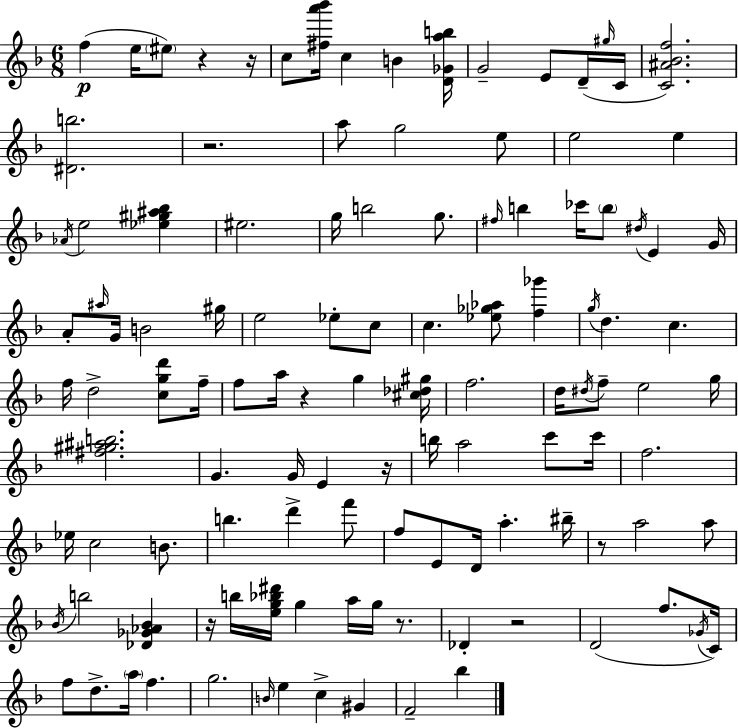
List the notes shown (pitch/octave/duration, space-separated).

F5/q E5/s E#5/e R/q R/s C5/e [F#5,A6,Bb6]/s C5/q B4/q [D4,Gb4,A5,B5]/s G4/h E4/e D4/s {G#5/s} C4/s [C4,A#4,Bb4,F5]/h. [D#4,B5]/h. R/h. A5/e G5/h E5/e E5/h E5/q {Ab4/s} E5/h [Eb5,G#5,A#5,Bb5]/q E#5/h. G5/s B5/h G5/e. {F#5/s} B5/q Cb6/s B5/e {D#5/s} E4/q G4/s A4/e {A#5/s} G4/s B4/h G#5/s E5/h Eb5/e C5/e C5/q. [Eb5,Gb5,Ab5]/e [F5,Gb6]/q {G5/s} D5/q. C5/q. F5/s D5/h [C5,G5,D6]/e F5/s F5/e A5/s R/q G5/q [C#5,Db5,G#5]/s F5/h. D5/s {D#5/s} F5/e E5/h G5/s [F#5,G#5,A#5,B5]/h. G4/q. G4/s E4/q R/s B5/s A5/h C6/e C6/s F5/h. Eb5/s C5/h B4/e. B5/q. D6/q F6/e F5/e E4/e D4/s A5/q. B#5/s R/e A5/h A5/e {Bb4/s} B5/h [Db4,Gb4,Ab4,Bb4]/q R/s B5/s [E5,G5,Bb5,D#6]/s G5/q A5/s G5/s R/e. Db4/q R/h D4/h F5/e. {Gb4/s} C4/s F5/e D5/e. A5/s F5/q. G5/h. {B4/s} E5/q C5/q G#4/q F4/h Bb5/q